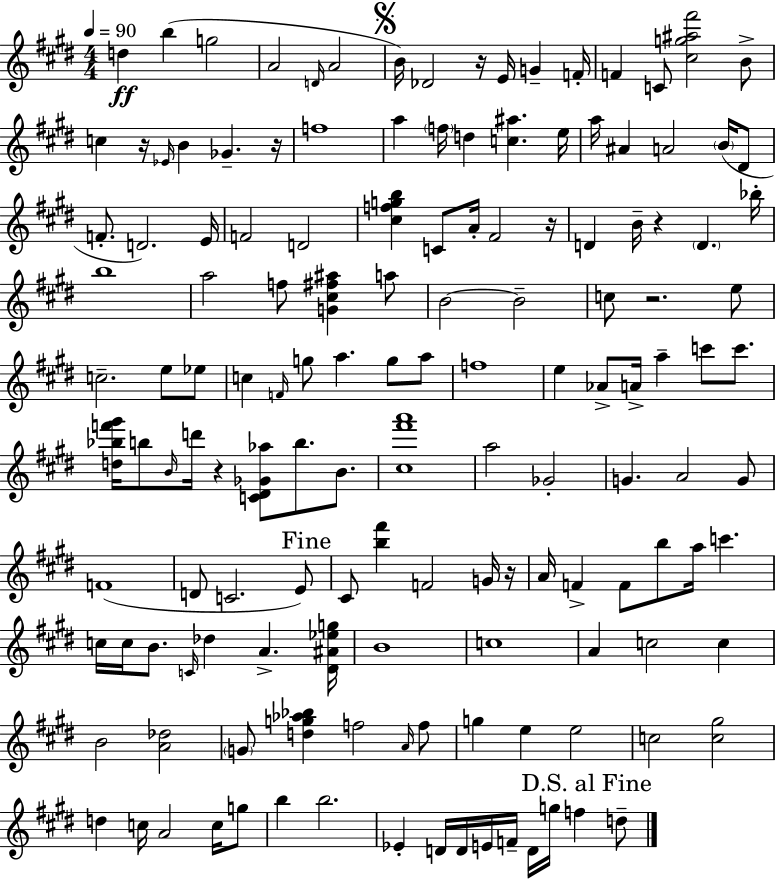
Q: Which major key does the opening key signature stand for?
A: E major